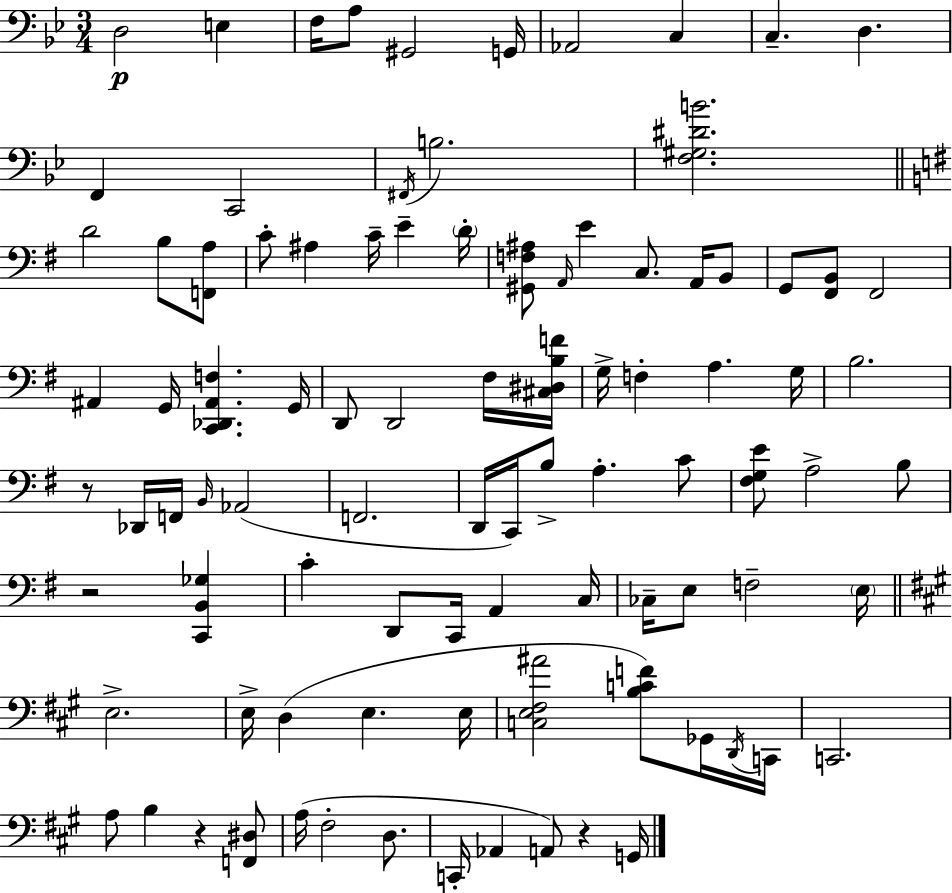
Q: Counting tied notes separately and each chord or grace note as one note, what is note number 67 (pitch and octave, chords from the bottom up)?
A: F3